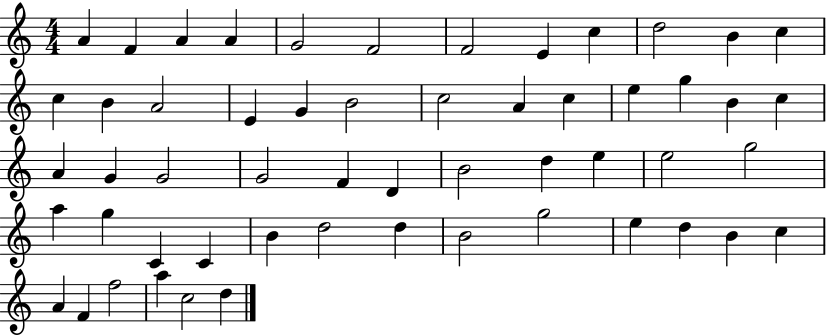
X:1
T:
M:4/4
L:1/8
K:C
A2 F2 A2 A2 | G4 F4 | F4 E2 c2 | d4 B2 c2 |
c2 B2 A4 | E2 G2 B4 | c4 A2 c2 | e2 g2 B2 c2 |
A2 G2 G4 | G4 F2 D2 | B4 d2 e2 | e4 g4 |
a2 g2 C2 C2 | B2 d4 d2 | B4 g4 | e2 d2 B2 c2 |
A2 F2 f4 | a2 c4 d2 |]